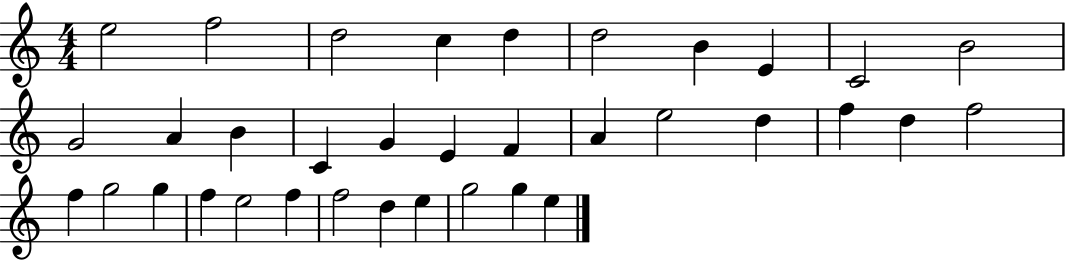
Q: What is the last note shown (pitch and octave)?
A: E5